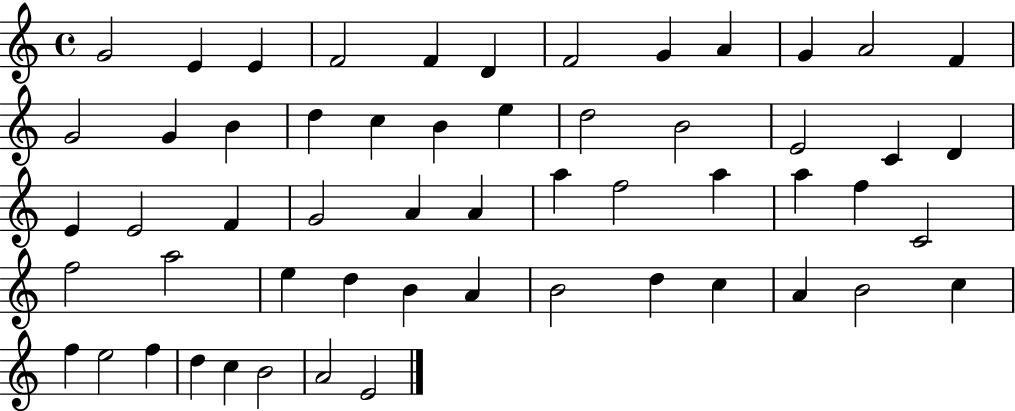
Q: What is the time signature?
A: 4/4